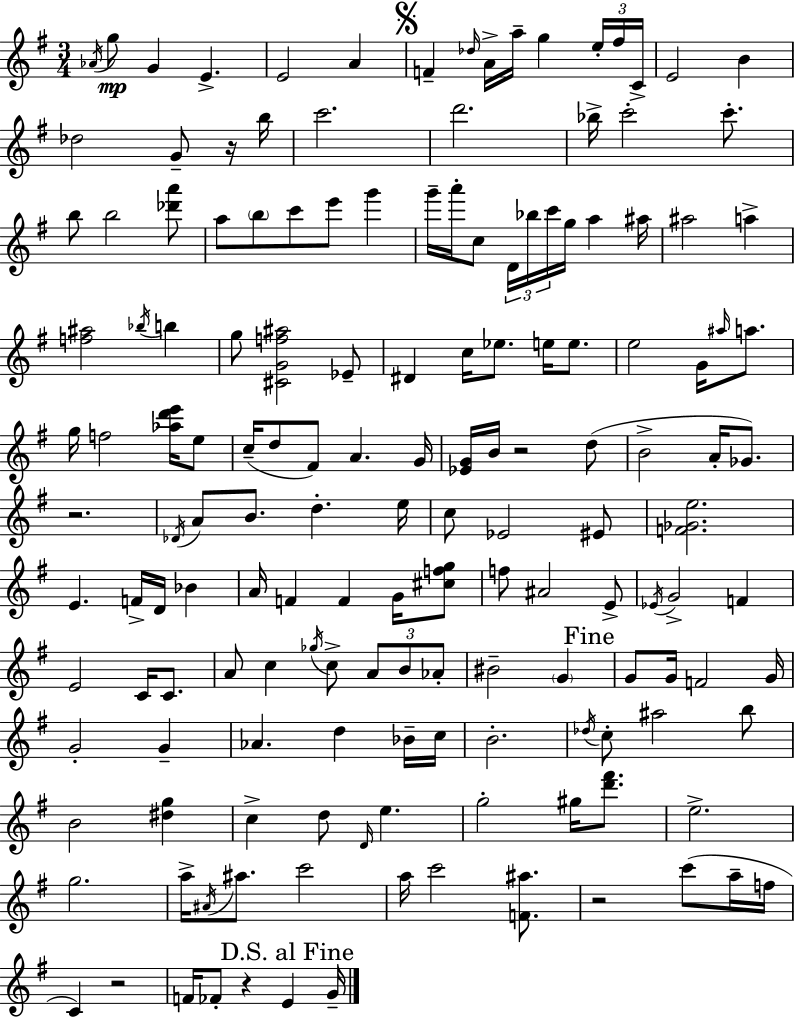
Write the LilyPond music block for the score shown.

{
  \clef treble
  \numericTimeSignature
  \time 3/4
  \key e \minor
  \acciaccatura { aes'16 }\mp g''8 g'4 e'4.-> | e'2 a'4 | \mark \markup { \musicglyph "scripts.segno" } f'4-- \grace { des''16 } a'16-> a''16-- g''4 \tuplet 3/2 { e''16-. fis''16 c'16-> } | e'2 b'4 | \break des''2 g'8-- r16 b''16 | c'''2. | d'''2. | bes''16-> c'''2-. c'''8.-. | \break b''8 b''2 <des''' a'''>8 | a''8 \parenthesize b''8 c'''8 e'''8 g'''4 | g'''16-- a'''16-. c''8 \tuplet 3/2 { d'16 bes''16 c'''16 } g''16 a''4 ais''16 | ais''2 a''4-> | \break <f'' ais''>2 \acciaccatura { bes''16 } b''4 | g''8 <cis' g' f'' ais''>2 ees'8-- | dis'4 c''16 ees''8. e''16 e''8. | e''2 g'16 \grace { ais''16 } a''8. | \break g''16 f''2 <aes'' d''' e'''>16 e''8 | c''16--( d''8 fis'8) a'4. g'16 | <ees' g'>16 b'16 r2 d''8( | b'2-> a'16-. ges'8.) | \break r2. | \acciaccatura { des'16 } a'8 b'8. d''4.-. e''16 | c''8 ees'2 eis'8 | <f' ges' e''>2. | \break e'4. f'16-> d'16 bes'4 | a'16 f'4 f'4 g'16 <cis'' f'' g''>8 | f''8 ais'2 e'8-> | \acciaccatura { ees'16 } g'2-> f'4 | \break e'2 c'16 c'8. | a'8 c''4 \acciaccatura { ges''16 } c''8-> \tuplet 3/2 { a'8 b'8 aes'8-. } | bis'2-- \parenthesize g'4 | \once \override Score.RehearsalMark.break-visibility = #begin-of-line-invisible \once \override Score.RehearsalMark.self-alignment-X = #RIGHT \mark "Fine" g'8 g'16 f'2 g'16 | \break g'2-. g'4-- | aes'4. d''4 bes'16-- c''16 | b'2.-. | \acciaccatura { des''16 } c''8-. ais''2 b''8 | \break b'2 <dis'' g''>4 | c''4-> d''8 \grace { d'16 } e''4. | g''2-. gis''16 <d''' fis'''>8. | e''2.-> | \break g''2. | a''16-> \acciaccatura { ais'16 } ais''8. c'''2 | a''16 c'''2 <f' ais''>8. | r2 c'''8( a''16-- f''16 | \break c'4) r2 | f'16 fes'8-. r4 e'4 g'16-- | \once \override Score.RehearsalMark.break-visibility = #begin-of-line-invisible \once \override Score.RehearsalMark.self-alignment-X = #RIGHT \mark "D.S. al Fine" \bar "|."
}